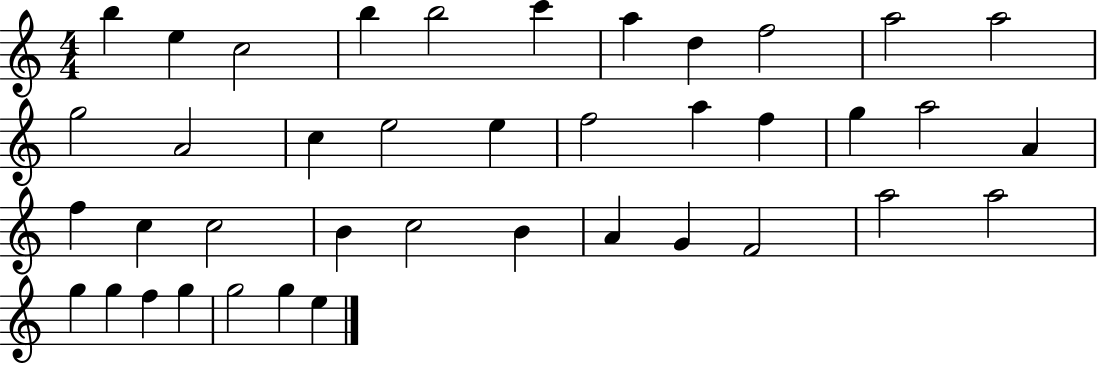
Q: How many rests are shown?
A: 0